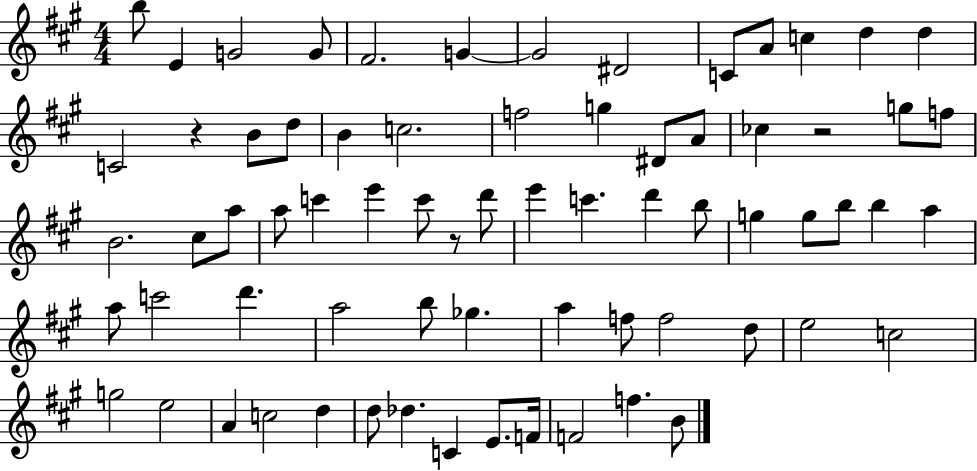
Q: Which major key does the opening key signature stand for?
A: A major